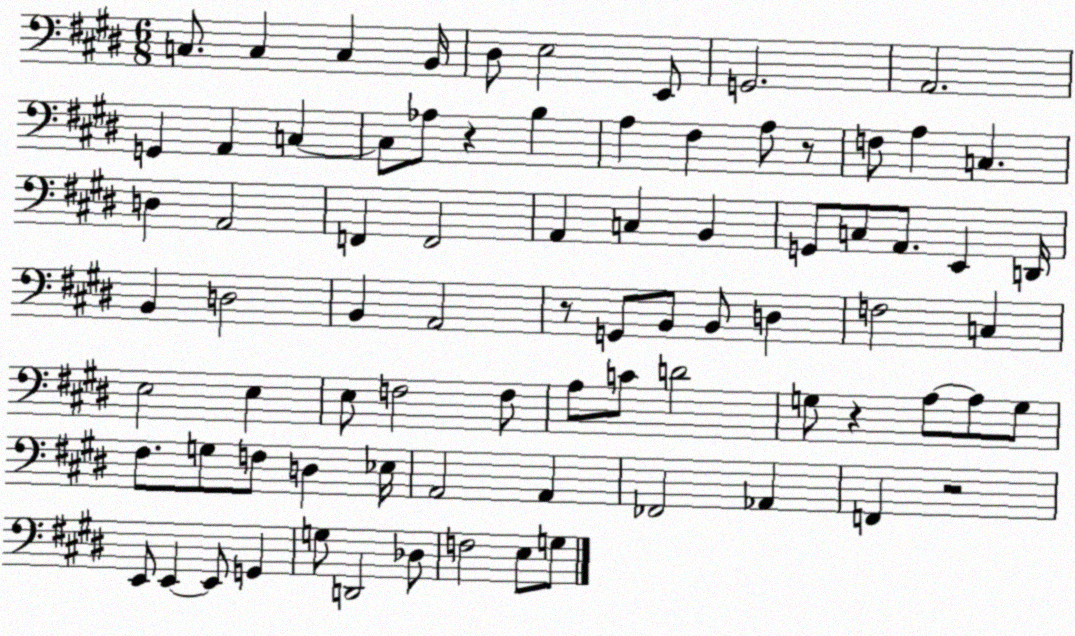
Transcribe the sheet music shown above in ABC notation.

X:1
T:
M:6/8
L:1/8
K:E clef=bass
=C,3/2 =C,2 =C,2 B,,/2 | D, E,4 E,, | =G,,6 | A,,6 |
=G,,2 A,,2 =C,2- | =C, _A, z2 B,2 | A,2 F,2 A, z | =F, A,2 =C,3 |
=D,2 A,,4 | =F,,2 =F,,4 | A,,2 =C,2 B,,2 | =G,, =C, A,,3/2 E,,2 =D,,/2 |
B,,2 =D,4 | B,,2 A,,4 | z =G,, B,, B,, =D,2 | =F,4 =C,2 |
E,4 E,2 | E, =F,4 =F, | A, =C =D4 | =G, z2 A,- A, =G, |
F,3/2 =G, =F, =D,2 _E,/2 | A,,4 A,,2 | _F,,4 _A,,2 | =F,,2 z4 |
E,, E,,2- E,, =G,,2 | =G, =D,,4 _D, | =F,4 E, =G, |]